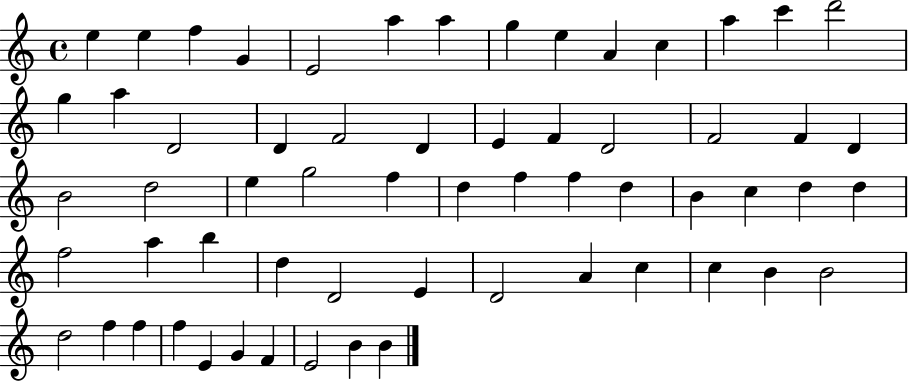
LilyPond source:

{
  \clef treble
  \time 4/4
  \defaultTimeSignature
  \key c \major
  e''4 e''4 f''4 g'4 | e'2 a''4 a''4 | g''4 e''4 a'4 c''4 | a''4 c'''4 d'''2 | \break g''4 a''4 d'2 | d'4 f'2 d'4 | e'4 f'4 d'2 | f'2 f'4 d'4 | \break b'2 d''2 | e''4 g''2 f''4 | d''4 f''4 f''4 d''4 | b'4 c''4 d''4 d''4 | \break f''2 a''4 b''4 | d''4 d'2 e'4 | d'2 a'4 c''4 | c''4 b'4 b'2 | \break d''2 f''4 f''4 | f''4 e'4 g'4 f'4 | e'2 b'4 b'4 | \bar "|."
}